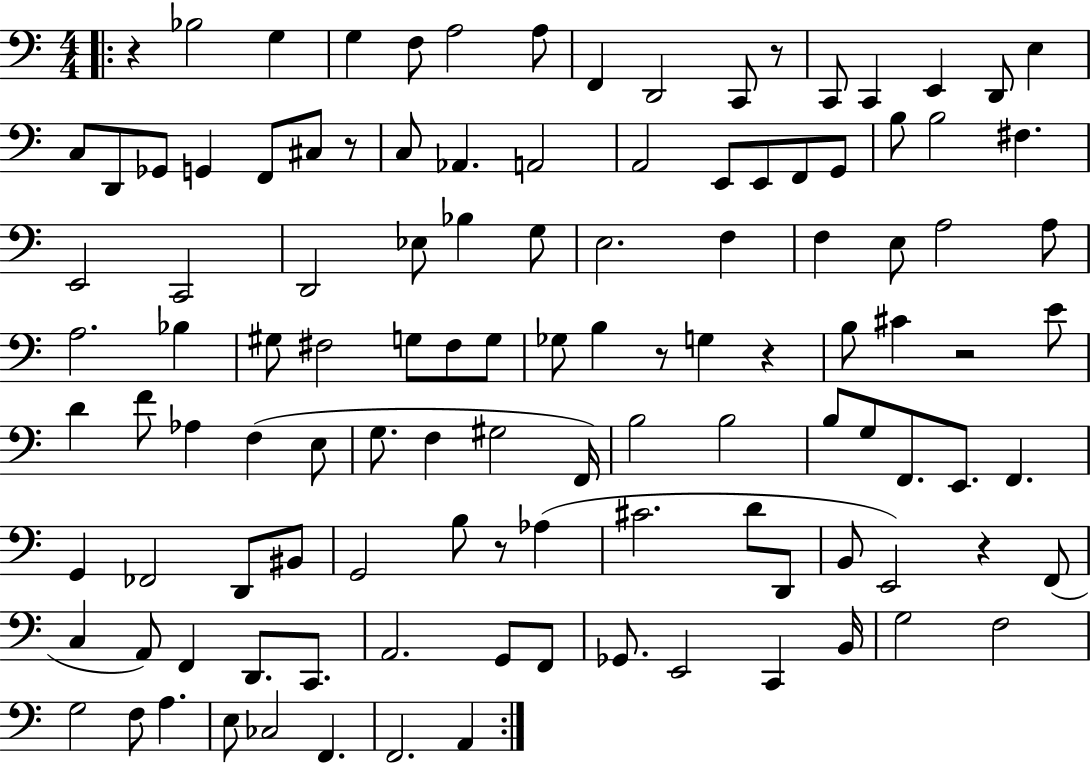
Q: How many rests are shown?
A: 8